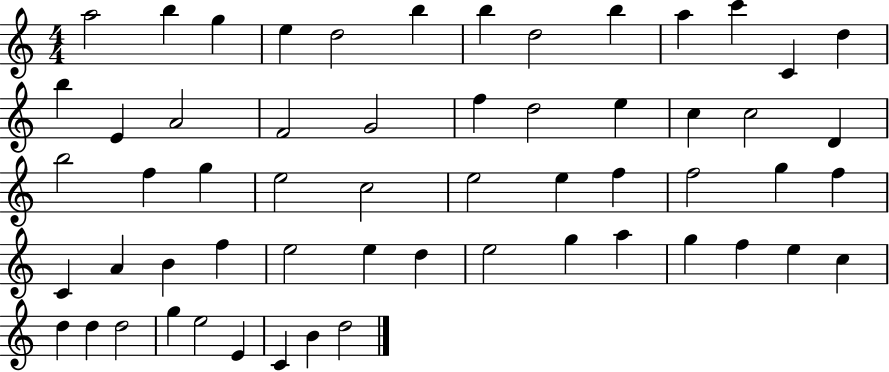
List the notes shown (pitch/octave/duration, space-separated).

A5/h B5/q G5/q E5/q D5/h B5/q B5/q D5/h B5/q A5/q C6/q C4/q D5/q B5/q E4/q A4/h F4/h G4/h F5/q D5/h E5/q C5/q C5/h D4/q B5/h F5/q G5/q E5/h C5/h E5/h E5/q F5/q F5/h G5/q F5/q C4/q A4/q B4/q F5/q E5/h E5/q D5/q E5/h G5/q A5/q G5/q F5/q E5/q C5/q D5/q D5/q D5/h G5/q E5/h E4/q C4/q B4/q D5/h